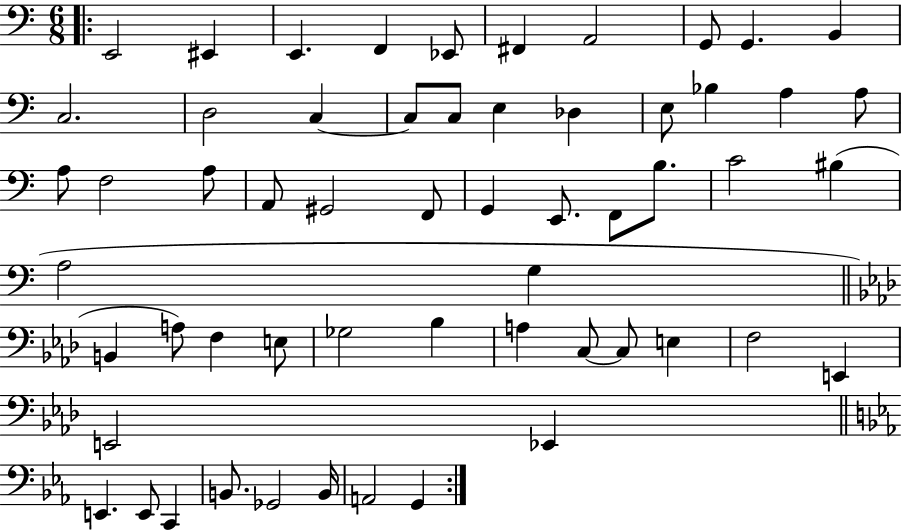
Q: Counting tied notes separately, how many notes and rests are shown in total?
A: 57